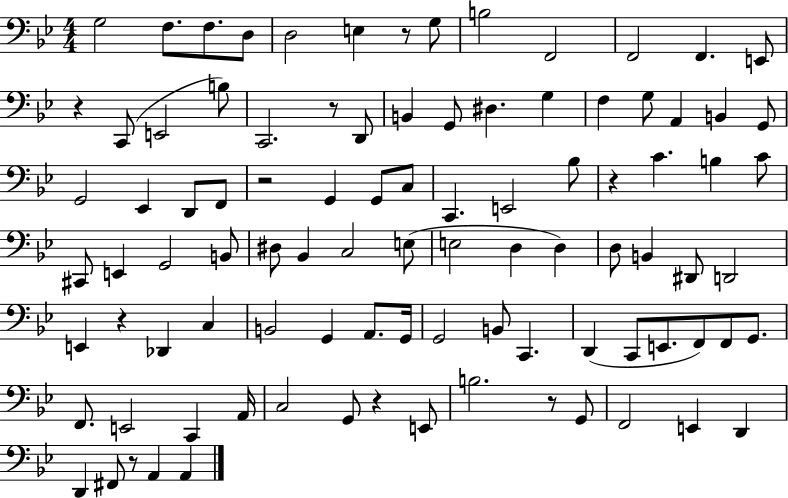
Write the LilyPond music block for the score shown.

{
  \clef bass
  \numericTimeSignature
  \time 4/4
  \key bes \major
  g2 f8. f8. d8 | d2 e4 r8 g8 | b2 f,2 | f,2 f,4. e,8 | \break r4 c,8( e,2 b8) | c,2. r8 d,8 | b,4 g,8 dis4. g4 | f4 g8 a,4 b,4 g,8 | \break g,2 ees,4 d,8 f,8 | r2 g,4 g,8 c8 | c,4. e,2 bes8 | r4 c'4. b4 c'8 | \break cis,8 e,4 g,2 b,8 | dis8 bes,4 c2 e8( | e2 d4 d4) | d8 b,4 dis,8 d,2 | \break e,4 r4 des,4 c4 | b,2 g,4 a,8. g,16 | g,2 b,8 c,4. | d,4( c,8 e,8. f,8) f,8 g,8. | \break f,8. e,2 c,4 a,16 | c2 g,8 r4 e,8 | b2. r8 g,8 | f,2 e,4 d,4 | \break d,4 fis,8 r8 a,4 a,4 | \bar "|."
}